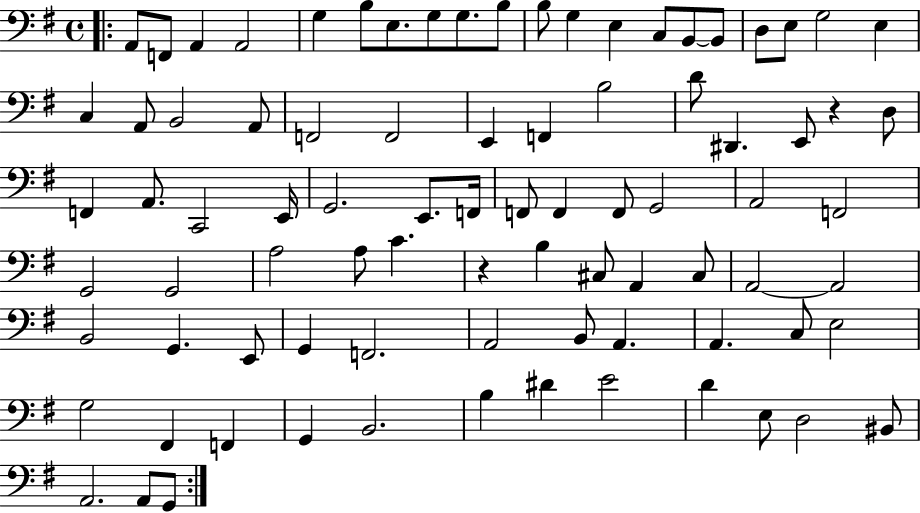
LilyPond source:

{
  \clef bass
  \time 4/4
  \defaultTimeSignature
  \key g \major
  \repeat volta 2 { \bar ".|:" a,8 f,8 a,4 a,2 | g4 b8 e8. g8 g8. b8 | b8 g4 e4 c8 b,8~ b,8 | d8 e8 g2 e4 | \break c4 a,8 b,2 a,8 | f,2 f,2 | e,4 f,4 b2 | d'8 dis,4. e,8 r4 d8 | \break f,4 a,8. c,2 e,16 | g,2. e,8. f,16 | f,8 f,4 f,8 g,2 | a,2 f,2 | \break g,2 g,2 | a2 a8 c'4. | r4 b4 cis8 a,4 cis8 | a,2~ a,2 | \break b,2 g,4. e,8 | g,4 f,2. | a,2 b,8 a,4. | a,4. c8 e2 | \break g2 fis,4 f,4 | g,4 b,2. | b4 dis'4 e'2 | d'4 e8 d2 bis,8 | \break a,2. a,8 g,8 | }
}